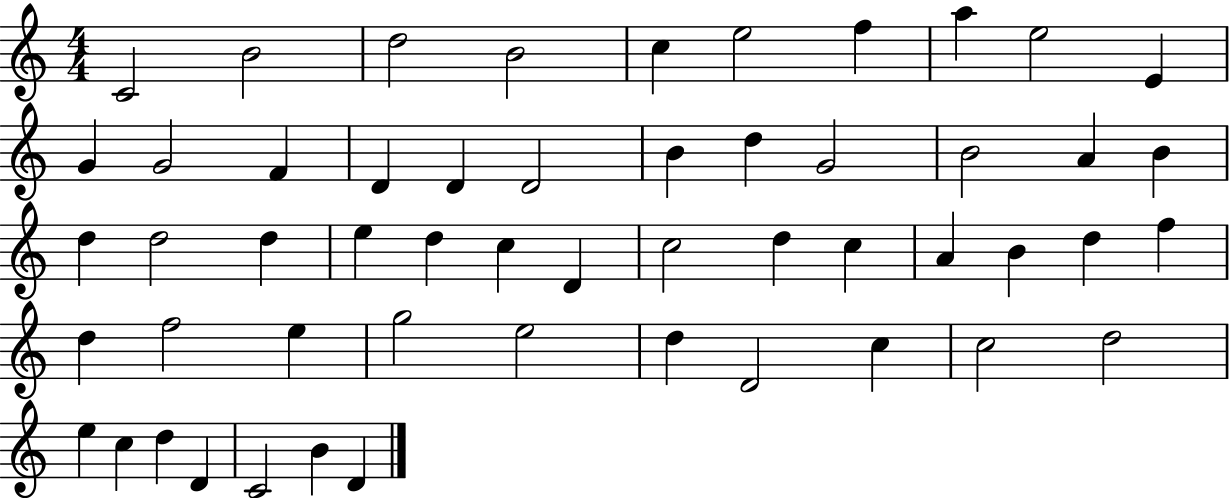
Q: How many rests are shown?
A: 0